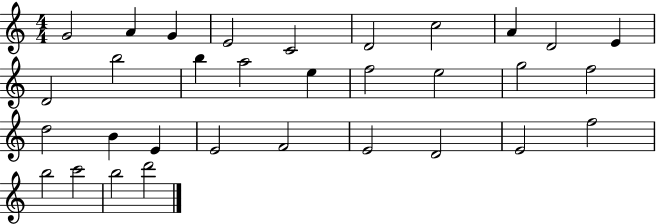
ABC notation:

X:1
T:
M:4/4
L:1/8
K:C
G4 A2 G2 | E4 C4 | D4 c4 | A2 D4 E2 |
D4 b4 | b2 a4 e2 | f4 e4 | g4 f4 |
d4 B2 E2 | E4 F4 | E4 D4 | E4 f4 |
b4 c'4 | b4 d'4 |]